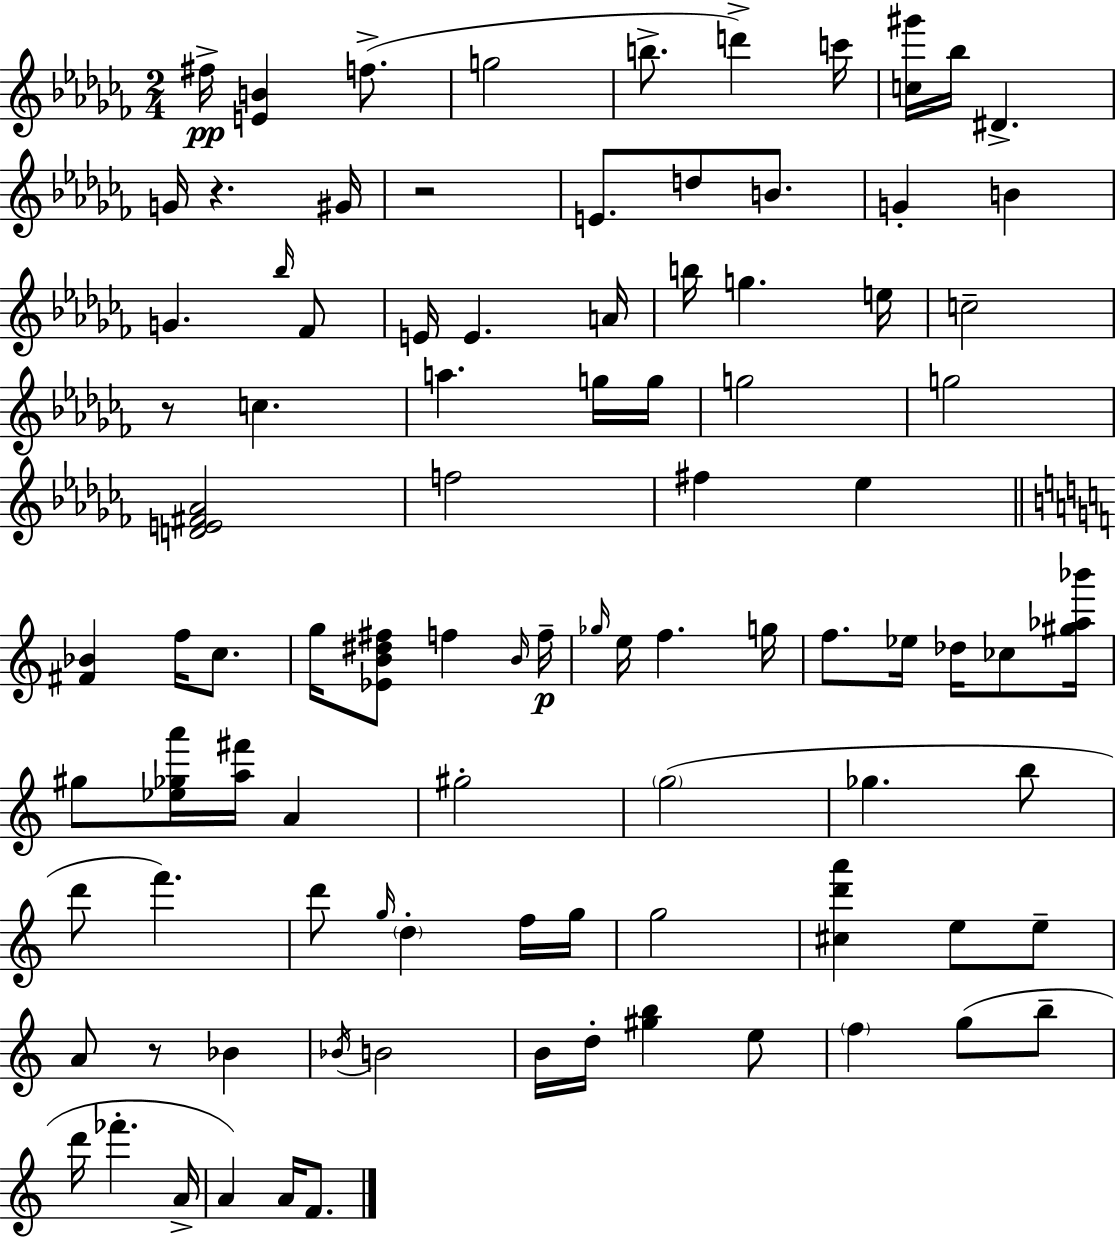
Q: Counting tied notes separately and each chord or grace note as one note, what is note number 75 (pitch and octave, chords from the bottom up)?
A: Bb4